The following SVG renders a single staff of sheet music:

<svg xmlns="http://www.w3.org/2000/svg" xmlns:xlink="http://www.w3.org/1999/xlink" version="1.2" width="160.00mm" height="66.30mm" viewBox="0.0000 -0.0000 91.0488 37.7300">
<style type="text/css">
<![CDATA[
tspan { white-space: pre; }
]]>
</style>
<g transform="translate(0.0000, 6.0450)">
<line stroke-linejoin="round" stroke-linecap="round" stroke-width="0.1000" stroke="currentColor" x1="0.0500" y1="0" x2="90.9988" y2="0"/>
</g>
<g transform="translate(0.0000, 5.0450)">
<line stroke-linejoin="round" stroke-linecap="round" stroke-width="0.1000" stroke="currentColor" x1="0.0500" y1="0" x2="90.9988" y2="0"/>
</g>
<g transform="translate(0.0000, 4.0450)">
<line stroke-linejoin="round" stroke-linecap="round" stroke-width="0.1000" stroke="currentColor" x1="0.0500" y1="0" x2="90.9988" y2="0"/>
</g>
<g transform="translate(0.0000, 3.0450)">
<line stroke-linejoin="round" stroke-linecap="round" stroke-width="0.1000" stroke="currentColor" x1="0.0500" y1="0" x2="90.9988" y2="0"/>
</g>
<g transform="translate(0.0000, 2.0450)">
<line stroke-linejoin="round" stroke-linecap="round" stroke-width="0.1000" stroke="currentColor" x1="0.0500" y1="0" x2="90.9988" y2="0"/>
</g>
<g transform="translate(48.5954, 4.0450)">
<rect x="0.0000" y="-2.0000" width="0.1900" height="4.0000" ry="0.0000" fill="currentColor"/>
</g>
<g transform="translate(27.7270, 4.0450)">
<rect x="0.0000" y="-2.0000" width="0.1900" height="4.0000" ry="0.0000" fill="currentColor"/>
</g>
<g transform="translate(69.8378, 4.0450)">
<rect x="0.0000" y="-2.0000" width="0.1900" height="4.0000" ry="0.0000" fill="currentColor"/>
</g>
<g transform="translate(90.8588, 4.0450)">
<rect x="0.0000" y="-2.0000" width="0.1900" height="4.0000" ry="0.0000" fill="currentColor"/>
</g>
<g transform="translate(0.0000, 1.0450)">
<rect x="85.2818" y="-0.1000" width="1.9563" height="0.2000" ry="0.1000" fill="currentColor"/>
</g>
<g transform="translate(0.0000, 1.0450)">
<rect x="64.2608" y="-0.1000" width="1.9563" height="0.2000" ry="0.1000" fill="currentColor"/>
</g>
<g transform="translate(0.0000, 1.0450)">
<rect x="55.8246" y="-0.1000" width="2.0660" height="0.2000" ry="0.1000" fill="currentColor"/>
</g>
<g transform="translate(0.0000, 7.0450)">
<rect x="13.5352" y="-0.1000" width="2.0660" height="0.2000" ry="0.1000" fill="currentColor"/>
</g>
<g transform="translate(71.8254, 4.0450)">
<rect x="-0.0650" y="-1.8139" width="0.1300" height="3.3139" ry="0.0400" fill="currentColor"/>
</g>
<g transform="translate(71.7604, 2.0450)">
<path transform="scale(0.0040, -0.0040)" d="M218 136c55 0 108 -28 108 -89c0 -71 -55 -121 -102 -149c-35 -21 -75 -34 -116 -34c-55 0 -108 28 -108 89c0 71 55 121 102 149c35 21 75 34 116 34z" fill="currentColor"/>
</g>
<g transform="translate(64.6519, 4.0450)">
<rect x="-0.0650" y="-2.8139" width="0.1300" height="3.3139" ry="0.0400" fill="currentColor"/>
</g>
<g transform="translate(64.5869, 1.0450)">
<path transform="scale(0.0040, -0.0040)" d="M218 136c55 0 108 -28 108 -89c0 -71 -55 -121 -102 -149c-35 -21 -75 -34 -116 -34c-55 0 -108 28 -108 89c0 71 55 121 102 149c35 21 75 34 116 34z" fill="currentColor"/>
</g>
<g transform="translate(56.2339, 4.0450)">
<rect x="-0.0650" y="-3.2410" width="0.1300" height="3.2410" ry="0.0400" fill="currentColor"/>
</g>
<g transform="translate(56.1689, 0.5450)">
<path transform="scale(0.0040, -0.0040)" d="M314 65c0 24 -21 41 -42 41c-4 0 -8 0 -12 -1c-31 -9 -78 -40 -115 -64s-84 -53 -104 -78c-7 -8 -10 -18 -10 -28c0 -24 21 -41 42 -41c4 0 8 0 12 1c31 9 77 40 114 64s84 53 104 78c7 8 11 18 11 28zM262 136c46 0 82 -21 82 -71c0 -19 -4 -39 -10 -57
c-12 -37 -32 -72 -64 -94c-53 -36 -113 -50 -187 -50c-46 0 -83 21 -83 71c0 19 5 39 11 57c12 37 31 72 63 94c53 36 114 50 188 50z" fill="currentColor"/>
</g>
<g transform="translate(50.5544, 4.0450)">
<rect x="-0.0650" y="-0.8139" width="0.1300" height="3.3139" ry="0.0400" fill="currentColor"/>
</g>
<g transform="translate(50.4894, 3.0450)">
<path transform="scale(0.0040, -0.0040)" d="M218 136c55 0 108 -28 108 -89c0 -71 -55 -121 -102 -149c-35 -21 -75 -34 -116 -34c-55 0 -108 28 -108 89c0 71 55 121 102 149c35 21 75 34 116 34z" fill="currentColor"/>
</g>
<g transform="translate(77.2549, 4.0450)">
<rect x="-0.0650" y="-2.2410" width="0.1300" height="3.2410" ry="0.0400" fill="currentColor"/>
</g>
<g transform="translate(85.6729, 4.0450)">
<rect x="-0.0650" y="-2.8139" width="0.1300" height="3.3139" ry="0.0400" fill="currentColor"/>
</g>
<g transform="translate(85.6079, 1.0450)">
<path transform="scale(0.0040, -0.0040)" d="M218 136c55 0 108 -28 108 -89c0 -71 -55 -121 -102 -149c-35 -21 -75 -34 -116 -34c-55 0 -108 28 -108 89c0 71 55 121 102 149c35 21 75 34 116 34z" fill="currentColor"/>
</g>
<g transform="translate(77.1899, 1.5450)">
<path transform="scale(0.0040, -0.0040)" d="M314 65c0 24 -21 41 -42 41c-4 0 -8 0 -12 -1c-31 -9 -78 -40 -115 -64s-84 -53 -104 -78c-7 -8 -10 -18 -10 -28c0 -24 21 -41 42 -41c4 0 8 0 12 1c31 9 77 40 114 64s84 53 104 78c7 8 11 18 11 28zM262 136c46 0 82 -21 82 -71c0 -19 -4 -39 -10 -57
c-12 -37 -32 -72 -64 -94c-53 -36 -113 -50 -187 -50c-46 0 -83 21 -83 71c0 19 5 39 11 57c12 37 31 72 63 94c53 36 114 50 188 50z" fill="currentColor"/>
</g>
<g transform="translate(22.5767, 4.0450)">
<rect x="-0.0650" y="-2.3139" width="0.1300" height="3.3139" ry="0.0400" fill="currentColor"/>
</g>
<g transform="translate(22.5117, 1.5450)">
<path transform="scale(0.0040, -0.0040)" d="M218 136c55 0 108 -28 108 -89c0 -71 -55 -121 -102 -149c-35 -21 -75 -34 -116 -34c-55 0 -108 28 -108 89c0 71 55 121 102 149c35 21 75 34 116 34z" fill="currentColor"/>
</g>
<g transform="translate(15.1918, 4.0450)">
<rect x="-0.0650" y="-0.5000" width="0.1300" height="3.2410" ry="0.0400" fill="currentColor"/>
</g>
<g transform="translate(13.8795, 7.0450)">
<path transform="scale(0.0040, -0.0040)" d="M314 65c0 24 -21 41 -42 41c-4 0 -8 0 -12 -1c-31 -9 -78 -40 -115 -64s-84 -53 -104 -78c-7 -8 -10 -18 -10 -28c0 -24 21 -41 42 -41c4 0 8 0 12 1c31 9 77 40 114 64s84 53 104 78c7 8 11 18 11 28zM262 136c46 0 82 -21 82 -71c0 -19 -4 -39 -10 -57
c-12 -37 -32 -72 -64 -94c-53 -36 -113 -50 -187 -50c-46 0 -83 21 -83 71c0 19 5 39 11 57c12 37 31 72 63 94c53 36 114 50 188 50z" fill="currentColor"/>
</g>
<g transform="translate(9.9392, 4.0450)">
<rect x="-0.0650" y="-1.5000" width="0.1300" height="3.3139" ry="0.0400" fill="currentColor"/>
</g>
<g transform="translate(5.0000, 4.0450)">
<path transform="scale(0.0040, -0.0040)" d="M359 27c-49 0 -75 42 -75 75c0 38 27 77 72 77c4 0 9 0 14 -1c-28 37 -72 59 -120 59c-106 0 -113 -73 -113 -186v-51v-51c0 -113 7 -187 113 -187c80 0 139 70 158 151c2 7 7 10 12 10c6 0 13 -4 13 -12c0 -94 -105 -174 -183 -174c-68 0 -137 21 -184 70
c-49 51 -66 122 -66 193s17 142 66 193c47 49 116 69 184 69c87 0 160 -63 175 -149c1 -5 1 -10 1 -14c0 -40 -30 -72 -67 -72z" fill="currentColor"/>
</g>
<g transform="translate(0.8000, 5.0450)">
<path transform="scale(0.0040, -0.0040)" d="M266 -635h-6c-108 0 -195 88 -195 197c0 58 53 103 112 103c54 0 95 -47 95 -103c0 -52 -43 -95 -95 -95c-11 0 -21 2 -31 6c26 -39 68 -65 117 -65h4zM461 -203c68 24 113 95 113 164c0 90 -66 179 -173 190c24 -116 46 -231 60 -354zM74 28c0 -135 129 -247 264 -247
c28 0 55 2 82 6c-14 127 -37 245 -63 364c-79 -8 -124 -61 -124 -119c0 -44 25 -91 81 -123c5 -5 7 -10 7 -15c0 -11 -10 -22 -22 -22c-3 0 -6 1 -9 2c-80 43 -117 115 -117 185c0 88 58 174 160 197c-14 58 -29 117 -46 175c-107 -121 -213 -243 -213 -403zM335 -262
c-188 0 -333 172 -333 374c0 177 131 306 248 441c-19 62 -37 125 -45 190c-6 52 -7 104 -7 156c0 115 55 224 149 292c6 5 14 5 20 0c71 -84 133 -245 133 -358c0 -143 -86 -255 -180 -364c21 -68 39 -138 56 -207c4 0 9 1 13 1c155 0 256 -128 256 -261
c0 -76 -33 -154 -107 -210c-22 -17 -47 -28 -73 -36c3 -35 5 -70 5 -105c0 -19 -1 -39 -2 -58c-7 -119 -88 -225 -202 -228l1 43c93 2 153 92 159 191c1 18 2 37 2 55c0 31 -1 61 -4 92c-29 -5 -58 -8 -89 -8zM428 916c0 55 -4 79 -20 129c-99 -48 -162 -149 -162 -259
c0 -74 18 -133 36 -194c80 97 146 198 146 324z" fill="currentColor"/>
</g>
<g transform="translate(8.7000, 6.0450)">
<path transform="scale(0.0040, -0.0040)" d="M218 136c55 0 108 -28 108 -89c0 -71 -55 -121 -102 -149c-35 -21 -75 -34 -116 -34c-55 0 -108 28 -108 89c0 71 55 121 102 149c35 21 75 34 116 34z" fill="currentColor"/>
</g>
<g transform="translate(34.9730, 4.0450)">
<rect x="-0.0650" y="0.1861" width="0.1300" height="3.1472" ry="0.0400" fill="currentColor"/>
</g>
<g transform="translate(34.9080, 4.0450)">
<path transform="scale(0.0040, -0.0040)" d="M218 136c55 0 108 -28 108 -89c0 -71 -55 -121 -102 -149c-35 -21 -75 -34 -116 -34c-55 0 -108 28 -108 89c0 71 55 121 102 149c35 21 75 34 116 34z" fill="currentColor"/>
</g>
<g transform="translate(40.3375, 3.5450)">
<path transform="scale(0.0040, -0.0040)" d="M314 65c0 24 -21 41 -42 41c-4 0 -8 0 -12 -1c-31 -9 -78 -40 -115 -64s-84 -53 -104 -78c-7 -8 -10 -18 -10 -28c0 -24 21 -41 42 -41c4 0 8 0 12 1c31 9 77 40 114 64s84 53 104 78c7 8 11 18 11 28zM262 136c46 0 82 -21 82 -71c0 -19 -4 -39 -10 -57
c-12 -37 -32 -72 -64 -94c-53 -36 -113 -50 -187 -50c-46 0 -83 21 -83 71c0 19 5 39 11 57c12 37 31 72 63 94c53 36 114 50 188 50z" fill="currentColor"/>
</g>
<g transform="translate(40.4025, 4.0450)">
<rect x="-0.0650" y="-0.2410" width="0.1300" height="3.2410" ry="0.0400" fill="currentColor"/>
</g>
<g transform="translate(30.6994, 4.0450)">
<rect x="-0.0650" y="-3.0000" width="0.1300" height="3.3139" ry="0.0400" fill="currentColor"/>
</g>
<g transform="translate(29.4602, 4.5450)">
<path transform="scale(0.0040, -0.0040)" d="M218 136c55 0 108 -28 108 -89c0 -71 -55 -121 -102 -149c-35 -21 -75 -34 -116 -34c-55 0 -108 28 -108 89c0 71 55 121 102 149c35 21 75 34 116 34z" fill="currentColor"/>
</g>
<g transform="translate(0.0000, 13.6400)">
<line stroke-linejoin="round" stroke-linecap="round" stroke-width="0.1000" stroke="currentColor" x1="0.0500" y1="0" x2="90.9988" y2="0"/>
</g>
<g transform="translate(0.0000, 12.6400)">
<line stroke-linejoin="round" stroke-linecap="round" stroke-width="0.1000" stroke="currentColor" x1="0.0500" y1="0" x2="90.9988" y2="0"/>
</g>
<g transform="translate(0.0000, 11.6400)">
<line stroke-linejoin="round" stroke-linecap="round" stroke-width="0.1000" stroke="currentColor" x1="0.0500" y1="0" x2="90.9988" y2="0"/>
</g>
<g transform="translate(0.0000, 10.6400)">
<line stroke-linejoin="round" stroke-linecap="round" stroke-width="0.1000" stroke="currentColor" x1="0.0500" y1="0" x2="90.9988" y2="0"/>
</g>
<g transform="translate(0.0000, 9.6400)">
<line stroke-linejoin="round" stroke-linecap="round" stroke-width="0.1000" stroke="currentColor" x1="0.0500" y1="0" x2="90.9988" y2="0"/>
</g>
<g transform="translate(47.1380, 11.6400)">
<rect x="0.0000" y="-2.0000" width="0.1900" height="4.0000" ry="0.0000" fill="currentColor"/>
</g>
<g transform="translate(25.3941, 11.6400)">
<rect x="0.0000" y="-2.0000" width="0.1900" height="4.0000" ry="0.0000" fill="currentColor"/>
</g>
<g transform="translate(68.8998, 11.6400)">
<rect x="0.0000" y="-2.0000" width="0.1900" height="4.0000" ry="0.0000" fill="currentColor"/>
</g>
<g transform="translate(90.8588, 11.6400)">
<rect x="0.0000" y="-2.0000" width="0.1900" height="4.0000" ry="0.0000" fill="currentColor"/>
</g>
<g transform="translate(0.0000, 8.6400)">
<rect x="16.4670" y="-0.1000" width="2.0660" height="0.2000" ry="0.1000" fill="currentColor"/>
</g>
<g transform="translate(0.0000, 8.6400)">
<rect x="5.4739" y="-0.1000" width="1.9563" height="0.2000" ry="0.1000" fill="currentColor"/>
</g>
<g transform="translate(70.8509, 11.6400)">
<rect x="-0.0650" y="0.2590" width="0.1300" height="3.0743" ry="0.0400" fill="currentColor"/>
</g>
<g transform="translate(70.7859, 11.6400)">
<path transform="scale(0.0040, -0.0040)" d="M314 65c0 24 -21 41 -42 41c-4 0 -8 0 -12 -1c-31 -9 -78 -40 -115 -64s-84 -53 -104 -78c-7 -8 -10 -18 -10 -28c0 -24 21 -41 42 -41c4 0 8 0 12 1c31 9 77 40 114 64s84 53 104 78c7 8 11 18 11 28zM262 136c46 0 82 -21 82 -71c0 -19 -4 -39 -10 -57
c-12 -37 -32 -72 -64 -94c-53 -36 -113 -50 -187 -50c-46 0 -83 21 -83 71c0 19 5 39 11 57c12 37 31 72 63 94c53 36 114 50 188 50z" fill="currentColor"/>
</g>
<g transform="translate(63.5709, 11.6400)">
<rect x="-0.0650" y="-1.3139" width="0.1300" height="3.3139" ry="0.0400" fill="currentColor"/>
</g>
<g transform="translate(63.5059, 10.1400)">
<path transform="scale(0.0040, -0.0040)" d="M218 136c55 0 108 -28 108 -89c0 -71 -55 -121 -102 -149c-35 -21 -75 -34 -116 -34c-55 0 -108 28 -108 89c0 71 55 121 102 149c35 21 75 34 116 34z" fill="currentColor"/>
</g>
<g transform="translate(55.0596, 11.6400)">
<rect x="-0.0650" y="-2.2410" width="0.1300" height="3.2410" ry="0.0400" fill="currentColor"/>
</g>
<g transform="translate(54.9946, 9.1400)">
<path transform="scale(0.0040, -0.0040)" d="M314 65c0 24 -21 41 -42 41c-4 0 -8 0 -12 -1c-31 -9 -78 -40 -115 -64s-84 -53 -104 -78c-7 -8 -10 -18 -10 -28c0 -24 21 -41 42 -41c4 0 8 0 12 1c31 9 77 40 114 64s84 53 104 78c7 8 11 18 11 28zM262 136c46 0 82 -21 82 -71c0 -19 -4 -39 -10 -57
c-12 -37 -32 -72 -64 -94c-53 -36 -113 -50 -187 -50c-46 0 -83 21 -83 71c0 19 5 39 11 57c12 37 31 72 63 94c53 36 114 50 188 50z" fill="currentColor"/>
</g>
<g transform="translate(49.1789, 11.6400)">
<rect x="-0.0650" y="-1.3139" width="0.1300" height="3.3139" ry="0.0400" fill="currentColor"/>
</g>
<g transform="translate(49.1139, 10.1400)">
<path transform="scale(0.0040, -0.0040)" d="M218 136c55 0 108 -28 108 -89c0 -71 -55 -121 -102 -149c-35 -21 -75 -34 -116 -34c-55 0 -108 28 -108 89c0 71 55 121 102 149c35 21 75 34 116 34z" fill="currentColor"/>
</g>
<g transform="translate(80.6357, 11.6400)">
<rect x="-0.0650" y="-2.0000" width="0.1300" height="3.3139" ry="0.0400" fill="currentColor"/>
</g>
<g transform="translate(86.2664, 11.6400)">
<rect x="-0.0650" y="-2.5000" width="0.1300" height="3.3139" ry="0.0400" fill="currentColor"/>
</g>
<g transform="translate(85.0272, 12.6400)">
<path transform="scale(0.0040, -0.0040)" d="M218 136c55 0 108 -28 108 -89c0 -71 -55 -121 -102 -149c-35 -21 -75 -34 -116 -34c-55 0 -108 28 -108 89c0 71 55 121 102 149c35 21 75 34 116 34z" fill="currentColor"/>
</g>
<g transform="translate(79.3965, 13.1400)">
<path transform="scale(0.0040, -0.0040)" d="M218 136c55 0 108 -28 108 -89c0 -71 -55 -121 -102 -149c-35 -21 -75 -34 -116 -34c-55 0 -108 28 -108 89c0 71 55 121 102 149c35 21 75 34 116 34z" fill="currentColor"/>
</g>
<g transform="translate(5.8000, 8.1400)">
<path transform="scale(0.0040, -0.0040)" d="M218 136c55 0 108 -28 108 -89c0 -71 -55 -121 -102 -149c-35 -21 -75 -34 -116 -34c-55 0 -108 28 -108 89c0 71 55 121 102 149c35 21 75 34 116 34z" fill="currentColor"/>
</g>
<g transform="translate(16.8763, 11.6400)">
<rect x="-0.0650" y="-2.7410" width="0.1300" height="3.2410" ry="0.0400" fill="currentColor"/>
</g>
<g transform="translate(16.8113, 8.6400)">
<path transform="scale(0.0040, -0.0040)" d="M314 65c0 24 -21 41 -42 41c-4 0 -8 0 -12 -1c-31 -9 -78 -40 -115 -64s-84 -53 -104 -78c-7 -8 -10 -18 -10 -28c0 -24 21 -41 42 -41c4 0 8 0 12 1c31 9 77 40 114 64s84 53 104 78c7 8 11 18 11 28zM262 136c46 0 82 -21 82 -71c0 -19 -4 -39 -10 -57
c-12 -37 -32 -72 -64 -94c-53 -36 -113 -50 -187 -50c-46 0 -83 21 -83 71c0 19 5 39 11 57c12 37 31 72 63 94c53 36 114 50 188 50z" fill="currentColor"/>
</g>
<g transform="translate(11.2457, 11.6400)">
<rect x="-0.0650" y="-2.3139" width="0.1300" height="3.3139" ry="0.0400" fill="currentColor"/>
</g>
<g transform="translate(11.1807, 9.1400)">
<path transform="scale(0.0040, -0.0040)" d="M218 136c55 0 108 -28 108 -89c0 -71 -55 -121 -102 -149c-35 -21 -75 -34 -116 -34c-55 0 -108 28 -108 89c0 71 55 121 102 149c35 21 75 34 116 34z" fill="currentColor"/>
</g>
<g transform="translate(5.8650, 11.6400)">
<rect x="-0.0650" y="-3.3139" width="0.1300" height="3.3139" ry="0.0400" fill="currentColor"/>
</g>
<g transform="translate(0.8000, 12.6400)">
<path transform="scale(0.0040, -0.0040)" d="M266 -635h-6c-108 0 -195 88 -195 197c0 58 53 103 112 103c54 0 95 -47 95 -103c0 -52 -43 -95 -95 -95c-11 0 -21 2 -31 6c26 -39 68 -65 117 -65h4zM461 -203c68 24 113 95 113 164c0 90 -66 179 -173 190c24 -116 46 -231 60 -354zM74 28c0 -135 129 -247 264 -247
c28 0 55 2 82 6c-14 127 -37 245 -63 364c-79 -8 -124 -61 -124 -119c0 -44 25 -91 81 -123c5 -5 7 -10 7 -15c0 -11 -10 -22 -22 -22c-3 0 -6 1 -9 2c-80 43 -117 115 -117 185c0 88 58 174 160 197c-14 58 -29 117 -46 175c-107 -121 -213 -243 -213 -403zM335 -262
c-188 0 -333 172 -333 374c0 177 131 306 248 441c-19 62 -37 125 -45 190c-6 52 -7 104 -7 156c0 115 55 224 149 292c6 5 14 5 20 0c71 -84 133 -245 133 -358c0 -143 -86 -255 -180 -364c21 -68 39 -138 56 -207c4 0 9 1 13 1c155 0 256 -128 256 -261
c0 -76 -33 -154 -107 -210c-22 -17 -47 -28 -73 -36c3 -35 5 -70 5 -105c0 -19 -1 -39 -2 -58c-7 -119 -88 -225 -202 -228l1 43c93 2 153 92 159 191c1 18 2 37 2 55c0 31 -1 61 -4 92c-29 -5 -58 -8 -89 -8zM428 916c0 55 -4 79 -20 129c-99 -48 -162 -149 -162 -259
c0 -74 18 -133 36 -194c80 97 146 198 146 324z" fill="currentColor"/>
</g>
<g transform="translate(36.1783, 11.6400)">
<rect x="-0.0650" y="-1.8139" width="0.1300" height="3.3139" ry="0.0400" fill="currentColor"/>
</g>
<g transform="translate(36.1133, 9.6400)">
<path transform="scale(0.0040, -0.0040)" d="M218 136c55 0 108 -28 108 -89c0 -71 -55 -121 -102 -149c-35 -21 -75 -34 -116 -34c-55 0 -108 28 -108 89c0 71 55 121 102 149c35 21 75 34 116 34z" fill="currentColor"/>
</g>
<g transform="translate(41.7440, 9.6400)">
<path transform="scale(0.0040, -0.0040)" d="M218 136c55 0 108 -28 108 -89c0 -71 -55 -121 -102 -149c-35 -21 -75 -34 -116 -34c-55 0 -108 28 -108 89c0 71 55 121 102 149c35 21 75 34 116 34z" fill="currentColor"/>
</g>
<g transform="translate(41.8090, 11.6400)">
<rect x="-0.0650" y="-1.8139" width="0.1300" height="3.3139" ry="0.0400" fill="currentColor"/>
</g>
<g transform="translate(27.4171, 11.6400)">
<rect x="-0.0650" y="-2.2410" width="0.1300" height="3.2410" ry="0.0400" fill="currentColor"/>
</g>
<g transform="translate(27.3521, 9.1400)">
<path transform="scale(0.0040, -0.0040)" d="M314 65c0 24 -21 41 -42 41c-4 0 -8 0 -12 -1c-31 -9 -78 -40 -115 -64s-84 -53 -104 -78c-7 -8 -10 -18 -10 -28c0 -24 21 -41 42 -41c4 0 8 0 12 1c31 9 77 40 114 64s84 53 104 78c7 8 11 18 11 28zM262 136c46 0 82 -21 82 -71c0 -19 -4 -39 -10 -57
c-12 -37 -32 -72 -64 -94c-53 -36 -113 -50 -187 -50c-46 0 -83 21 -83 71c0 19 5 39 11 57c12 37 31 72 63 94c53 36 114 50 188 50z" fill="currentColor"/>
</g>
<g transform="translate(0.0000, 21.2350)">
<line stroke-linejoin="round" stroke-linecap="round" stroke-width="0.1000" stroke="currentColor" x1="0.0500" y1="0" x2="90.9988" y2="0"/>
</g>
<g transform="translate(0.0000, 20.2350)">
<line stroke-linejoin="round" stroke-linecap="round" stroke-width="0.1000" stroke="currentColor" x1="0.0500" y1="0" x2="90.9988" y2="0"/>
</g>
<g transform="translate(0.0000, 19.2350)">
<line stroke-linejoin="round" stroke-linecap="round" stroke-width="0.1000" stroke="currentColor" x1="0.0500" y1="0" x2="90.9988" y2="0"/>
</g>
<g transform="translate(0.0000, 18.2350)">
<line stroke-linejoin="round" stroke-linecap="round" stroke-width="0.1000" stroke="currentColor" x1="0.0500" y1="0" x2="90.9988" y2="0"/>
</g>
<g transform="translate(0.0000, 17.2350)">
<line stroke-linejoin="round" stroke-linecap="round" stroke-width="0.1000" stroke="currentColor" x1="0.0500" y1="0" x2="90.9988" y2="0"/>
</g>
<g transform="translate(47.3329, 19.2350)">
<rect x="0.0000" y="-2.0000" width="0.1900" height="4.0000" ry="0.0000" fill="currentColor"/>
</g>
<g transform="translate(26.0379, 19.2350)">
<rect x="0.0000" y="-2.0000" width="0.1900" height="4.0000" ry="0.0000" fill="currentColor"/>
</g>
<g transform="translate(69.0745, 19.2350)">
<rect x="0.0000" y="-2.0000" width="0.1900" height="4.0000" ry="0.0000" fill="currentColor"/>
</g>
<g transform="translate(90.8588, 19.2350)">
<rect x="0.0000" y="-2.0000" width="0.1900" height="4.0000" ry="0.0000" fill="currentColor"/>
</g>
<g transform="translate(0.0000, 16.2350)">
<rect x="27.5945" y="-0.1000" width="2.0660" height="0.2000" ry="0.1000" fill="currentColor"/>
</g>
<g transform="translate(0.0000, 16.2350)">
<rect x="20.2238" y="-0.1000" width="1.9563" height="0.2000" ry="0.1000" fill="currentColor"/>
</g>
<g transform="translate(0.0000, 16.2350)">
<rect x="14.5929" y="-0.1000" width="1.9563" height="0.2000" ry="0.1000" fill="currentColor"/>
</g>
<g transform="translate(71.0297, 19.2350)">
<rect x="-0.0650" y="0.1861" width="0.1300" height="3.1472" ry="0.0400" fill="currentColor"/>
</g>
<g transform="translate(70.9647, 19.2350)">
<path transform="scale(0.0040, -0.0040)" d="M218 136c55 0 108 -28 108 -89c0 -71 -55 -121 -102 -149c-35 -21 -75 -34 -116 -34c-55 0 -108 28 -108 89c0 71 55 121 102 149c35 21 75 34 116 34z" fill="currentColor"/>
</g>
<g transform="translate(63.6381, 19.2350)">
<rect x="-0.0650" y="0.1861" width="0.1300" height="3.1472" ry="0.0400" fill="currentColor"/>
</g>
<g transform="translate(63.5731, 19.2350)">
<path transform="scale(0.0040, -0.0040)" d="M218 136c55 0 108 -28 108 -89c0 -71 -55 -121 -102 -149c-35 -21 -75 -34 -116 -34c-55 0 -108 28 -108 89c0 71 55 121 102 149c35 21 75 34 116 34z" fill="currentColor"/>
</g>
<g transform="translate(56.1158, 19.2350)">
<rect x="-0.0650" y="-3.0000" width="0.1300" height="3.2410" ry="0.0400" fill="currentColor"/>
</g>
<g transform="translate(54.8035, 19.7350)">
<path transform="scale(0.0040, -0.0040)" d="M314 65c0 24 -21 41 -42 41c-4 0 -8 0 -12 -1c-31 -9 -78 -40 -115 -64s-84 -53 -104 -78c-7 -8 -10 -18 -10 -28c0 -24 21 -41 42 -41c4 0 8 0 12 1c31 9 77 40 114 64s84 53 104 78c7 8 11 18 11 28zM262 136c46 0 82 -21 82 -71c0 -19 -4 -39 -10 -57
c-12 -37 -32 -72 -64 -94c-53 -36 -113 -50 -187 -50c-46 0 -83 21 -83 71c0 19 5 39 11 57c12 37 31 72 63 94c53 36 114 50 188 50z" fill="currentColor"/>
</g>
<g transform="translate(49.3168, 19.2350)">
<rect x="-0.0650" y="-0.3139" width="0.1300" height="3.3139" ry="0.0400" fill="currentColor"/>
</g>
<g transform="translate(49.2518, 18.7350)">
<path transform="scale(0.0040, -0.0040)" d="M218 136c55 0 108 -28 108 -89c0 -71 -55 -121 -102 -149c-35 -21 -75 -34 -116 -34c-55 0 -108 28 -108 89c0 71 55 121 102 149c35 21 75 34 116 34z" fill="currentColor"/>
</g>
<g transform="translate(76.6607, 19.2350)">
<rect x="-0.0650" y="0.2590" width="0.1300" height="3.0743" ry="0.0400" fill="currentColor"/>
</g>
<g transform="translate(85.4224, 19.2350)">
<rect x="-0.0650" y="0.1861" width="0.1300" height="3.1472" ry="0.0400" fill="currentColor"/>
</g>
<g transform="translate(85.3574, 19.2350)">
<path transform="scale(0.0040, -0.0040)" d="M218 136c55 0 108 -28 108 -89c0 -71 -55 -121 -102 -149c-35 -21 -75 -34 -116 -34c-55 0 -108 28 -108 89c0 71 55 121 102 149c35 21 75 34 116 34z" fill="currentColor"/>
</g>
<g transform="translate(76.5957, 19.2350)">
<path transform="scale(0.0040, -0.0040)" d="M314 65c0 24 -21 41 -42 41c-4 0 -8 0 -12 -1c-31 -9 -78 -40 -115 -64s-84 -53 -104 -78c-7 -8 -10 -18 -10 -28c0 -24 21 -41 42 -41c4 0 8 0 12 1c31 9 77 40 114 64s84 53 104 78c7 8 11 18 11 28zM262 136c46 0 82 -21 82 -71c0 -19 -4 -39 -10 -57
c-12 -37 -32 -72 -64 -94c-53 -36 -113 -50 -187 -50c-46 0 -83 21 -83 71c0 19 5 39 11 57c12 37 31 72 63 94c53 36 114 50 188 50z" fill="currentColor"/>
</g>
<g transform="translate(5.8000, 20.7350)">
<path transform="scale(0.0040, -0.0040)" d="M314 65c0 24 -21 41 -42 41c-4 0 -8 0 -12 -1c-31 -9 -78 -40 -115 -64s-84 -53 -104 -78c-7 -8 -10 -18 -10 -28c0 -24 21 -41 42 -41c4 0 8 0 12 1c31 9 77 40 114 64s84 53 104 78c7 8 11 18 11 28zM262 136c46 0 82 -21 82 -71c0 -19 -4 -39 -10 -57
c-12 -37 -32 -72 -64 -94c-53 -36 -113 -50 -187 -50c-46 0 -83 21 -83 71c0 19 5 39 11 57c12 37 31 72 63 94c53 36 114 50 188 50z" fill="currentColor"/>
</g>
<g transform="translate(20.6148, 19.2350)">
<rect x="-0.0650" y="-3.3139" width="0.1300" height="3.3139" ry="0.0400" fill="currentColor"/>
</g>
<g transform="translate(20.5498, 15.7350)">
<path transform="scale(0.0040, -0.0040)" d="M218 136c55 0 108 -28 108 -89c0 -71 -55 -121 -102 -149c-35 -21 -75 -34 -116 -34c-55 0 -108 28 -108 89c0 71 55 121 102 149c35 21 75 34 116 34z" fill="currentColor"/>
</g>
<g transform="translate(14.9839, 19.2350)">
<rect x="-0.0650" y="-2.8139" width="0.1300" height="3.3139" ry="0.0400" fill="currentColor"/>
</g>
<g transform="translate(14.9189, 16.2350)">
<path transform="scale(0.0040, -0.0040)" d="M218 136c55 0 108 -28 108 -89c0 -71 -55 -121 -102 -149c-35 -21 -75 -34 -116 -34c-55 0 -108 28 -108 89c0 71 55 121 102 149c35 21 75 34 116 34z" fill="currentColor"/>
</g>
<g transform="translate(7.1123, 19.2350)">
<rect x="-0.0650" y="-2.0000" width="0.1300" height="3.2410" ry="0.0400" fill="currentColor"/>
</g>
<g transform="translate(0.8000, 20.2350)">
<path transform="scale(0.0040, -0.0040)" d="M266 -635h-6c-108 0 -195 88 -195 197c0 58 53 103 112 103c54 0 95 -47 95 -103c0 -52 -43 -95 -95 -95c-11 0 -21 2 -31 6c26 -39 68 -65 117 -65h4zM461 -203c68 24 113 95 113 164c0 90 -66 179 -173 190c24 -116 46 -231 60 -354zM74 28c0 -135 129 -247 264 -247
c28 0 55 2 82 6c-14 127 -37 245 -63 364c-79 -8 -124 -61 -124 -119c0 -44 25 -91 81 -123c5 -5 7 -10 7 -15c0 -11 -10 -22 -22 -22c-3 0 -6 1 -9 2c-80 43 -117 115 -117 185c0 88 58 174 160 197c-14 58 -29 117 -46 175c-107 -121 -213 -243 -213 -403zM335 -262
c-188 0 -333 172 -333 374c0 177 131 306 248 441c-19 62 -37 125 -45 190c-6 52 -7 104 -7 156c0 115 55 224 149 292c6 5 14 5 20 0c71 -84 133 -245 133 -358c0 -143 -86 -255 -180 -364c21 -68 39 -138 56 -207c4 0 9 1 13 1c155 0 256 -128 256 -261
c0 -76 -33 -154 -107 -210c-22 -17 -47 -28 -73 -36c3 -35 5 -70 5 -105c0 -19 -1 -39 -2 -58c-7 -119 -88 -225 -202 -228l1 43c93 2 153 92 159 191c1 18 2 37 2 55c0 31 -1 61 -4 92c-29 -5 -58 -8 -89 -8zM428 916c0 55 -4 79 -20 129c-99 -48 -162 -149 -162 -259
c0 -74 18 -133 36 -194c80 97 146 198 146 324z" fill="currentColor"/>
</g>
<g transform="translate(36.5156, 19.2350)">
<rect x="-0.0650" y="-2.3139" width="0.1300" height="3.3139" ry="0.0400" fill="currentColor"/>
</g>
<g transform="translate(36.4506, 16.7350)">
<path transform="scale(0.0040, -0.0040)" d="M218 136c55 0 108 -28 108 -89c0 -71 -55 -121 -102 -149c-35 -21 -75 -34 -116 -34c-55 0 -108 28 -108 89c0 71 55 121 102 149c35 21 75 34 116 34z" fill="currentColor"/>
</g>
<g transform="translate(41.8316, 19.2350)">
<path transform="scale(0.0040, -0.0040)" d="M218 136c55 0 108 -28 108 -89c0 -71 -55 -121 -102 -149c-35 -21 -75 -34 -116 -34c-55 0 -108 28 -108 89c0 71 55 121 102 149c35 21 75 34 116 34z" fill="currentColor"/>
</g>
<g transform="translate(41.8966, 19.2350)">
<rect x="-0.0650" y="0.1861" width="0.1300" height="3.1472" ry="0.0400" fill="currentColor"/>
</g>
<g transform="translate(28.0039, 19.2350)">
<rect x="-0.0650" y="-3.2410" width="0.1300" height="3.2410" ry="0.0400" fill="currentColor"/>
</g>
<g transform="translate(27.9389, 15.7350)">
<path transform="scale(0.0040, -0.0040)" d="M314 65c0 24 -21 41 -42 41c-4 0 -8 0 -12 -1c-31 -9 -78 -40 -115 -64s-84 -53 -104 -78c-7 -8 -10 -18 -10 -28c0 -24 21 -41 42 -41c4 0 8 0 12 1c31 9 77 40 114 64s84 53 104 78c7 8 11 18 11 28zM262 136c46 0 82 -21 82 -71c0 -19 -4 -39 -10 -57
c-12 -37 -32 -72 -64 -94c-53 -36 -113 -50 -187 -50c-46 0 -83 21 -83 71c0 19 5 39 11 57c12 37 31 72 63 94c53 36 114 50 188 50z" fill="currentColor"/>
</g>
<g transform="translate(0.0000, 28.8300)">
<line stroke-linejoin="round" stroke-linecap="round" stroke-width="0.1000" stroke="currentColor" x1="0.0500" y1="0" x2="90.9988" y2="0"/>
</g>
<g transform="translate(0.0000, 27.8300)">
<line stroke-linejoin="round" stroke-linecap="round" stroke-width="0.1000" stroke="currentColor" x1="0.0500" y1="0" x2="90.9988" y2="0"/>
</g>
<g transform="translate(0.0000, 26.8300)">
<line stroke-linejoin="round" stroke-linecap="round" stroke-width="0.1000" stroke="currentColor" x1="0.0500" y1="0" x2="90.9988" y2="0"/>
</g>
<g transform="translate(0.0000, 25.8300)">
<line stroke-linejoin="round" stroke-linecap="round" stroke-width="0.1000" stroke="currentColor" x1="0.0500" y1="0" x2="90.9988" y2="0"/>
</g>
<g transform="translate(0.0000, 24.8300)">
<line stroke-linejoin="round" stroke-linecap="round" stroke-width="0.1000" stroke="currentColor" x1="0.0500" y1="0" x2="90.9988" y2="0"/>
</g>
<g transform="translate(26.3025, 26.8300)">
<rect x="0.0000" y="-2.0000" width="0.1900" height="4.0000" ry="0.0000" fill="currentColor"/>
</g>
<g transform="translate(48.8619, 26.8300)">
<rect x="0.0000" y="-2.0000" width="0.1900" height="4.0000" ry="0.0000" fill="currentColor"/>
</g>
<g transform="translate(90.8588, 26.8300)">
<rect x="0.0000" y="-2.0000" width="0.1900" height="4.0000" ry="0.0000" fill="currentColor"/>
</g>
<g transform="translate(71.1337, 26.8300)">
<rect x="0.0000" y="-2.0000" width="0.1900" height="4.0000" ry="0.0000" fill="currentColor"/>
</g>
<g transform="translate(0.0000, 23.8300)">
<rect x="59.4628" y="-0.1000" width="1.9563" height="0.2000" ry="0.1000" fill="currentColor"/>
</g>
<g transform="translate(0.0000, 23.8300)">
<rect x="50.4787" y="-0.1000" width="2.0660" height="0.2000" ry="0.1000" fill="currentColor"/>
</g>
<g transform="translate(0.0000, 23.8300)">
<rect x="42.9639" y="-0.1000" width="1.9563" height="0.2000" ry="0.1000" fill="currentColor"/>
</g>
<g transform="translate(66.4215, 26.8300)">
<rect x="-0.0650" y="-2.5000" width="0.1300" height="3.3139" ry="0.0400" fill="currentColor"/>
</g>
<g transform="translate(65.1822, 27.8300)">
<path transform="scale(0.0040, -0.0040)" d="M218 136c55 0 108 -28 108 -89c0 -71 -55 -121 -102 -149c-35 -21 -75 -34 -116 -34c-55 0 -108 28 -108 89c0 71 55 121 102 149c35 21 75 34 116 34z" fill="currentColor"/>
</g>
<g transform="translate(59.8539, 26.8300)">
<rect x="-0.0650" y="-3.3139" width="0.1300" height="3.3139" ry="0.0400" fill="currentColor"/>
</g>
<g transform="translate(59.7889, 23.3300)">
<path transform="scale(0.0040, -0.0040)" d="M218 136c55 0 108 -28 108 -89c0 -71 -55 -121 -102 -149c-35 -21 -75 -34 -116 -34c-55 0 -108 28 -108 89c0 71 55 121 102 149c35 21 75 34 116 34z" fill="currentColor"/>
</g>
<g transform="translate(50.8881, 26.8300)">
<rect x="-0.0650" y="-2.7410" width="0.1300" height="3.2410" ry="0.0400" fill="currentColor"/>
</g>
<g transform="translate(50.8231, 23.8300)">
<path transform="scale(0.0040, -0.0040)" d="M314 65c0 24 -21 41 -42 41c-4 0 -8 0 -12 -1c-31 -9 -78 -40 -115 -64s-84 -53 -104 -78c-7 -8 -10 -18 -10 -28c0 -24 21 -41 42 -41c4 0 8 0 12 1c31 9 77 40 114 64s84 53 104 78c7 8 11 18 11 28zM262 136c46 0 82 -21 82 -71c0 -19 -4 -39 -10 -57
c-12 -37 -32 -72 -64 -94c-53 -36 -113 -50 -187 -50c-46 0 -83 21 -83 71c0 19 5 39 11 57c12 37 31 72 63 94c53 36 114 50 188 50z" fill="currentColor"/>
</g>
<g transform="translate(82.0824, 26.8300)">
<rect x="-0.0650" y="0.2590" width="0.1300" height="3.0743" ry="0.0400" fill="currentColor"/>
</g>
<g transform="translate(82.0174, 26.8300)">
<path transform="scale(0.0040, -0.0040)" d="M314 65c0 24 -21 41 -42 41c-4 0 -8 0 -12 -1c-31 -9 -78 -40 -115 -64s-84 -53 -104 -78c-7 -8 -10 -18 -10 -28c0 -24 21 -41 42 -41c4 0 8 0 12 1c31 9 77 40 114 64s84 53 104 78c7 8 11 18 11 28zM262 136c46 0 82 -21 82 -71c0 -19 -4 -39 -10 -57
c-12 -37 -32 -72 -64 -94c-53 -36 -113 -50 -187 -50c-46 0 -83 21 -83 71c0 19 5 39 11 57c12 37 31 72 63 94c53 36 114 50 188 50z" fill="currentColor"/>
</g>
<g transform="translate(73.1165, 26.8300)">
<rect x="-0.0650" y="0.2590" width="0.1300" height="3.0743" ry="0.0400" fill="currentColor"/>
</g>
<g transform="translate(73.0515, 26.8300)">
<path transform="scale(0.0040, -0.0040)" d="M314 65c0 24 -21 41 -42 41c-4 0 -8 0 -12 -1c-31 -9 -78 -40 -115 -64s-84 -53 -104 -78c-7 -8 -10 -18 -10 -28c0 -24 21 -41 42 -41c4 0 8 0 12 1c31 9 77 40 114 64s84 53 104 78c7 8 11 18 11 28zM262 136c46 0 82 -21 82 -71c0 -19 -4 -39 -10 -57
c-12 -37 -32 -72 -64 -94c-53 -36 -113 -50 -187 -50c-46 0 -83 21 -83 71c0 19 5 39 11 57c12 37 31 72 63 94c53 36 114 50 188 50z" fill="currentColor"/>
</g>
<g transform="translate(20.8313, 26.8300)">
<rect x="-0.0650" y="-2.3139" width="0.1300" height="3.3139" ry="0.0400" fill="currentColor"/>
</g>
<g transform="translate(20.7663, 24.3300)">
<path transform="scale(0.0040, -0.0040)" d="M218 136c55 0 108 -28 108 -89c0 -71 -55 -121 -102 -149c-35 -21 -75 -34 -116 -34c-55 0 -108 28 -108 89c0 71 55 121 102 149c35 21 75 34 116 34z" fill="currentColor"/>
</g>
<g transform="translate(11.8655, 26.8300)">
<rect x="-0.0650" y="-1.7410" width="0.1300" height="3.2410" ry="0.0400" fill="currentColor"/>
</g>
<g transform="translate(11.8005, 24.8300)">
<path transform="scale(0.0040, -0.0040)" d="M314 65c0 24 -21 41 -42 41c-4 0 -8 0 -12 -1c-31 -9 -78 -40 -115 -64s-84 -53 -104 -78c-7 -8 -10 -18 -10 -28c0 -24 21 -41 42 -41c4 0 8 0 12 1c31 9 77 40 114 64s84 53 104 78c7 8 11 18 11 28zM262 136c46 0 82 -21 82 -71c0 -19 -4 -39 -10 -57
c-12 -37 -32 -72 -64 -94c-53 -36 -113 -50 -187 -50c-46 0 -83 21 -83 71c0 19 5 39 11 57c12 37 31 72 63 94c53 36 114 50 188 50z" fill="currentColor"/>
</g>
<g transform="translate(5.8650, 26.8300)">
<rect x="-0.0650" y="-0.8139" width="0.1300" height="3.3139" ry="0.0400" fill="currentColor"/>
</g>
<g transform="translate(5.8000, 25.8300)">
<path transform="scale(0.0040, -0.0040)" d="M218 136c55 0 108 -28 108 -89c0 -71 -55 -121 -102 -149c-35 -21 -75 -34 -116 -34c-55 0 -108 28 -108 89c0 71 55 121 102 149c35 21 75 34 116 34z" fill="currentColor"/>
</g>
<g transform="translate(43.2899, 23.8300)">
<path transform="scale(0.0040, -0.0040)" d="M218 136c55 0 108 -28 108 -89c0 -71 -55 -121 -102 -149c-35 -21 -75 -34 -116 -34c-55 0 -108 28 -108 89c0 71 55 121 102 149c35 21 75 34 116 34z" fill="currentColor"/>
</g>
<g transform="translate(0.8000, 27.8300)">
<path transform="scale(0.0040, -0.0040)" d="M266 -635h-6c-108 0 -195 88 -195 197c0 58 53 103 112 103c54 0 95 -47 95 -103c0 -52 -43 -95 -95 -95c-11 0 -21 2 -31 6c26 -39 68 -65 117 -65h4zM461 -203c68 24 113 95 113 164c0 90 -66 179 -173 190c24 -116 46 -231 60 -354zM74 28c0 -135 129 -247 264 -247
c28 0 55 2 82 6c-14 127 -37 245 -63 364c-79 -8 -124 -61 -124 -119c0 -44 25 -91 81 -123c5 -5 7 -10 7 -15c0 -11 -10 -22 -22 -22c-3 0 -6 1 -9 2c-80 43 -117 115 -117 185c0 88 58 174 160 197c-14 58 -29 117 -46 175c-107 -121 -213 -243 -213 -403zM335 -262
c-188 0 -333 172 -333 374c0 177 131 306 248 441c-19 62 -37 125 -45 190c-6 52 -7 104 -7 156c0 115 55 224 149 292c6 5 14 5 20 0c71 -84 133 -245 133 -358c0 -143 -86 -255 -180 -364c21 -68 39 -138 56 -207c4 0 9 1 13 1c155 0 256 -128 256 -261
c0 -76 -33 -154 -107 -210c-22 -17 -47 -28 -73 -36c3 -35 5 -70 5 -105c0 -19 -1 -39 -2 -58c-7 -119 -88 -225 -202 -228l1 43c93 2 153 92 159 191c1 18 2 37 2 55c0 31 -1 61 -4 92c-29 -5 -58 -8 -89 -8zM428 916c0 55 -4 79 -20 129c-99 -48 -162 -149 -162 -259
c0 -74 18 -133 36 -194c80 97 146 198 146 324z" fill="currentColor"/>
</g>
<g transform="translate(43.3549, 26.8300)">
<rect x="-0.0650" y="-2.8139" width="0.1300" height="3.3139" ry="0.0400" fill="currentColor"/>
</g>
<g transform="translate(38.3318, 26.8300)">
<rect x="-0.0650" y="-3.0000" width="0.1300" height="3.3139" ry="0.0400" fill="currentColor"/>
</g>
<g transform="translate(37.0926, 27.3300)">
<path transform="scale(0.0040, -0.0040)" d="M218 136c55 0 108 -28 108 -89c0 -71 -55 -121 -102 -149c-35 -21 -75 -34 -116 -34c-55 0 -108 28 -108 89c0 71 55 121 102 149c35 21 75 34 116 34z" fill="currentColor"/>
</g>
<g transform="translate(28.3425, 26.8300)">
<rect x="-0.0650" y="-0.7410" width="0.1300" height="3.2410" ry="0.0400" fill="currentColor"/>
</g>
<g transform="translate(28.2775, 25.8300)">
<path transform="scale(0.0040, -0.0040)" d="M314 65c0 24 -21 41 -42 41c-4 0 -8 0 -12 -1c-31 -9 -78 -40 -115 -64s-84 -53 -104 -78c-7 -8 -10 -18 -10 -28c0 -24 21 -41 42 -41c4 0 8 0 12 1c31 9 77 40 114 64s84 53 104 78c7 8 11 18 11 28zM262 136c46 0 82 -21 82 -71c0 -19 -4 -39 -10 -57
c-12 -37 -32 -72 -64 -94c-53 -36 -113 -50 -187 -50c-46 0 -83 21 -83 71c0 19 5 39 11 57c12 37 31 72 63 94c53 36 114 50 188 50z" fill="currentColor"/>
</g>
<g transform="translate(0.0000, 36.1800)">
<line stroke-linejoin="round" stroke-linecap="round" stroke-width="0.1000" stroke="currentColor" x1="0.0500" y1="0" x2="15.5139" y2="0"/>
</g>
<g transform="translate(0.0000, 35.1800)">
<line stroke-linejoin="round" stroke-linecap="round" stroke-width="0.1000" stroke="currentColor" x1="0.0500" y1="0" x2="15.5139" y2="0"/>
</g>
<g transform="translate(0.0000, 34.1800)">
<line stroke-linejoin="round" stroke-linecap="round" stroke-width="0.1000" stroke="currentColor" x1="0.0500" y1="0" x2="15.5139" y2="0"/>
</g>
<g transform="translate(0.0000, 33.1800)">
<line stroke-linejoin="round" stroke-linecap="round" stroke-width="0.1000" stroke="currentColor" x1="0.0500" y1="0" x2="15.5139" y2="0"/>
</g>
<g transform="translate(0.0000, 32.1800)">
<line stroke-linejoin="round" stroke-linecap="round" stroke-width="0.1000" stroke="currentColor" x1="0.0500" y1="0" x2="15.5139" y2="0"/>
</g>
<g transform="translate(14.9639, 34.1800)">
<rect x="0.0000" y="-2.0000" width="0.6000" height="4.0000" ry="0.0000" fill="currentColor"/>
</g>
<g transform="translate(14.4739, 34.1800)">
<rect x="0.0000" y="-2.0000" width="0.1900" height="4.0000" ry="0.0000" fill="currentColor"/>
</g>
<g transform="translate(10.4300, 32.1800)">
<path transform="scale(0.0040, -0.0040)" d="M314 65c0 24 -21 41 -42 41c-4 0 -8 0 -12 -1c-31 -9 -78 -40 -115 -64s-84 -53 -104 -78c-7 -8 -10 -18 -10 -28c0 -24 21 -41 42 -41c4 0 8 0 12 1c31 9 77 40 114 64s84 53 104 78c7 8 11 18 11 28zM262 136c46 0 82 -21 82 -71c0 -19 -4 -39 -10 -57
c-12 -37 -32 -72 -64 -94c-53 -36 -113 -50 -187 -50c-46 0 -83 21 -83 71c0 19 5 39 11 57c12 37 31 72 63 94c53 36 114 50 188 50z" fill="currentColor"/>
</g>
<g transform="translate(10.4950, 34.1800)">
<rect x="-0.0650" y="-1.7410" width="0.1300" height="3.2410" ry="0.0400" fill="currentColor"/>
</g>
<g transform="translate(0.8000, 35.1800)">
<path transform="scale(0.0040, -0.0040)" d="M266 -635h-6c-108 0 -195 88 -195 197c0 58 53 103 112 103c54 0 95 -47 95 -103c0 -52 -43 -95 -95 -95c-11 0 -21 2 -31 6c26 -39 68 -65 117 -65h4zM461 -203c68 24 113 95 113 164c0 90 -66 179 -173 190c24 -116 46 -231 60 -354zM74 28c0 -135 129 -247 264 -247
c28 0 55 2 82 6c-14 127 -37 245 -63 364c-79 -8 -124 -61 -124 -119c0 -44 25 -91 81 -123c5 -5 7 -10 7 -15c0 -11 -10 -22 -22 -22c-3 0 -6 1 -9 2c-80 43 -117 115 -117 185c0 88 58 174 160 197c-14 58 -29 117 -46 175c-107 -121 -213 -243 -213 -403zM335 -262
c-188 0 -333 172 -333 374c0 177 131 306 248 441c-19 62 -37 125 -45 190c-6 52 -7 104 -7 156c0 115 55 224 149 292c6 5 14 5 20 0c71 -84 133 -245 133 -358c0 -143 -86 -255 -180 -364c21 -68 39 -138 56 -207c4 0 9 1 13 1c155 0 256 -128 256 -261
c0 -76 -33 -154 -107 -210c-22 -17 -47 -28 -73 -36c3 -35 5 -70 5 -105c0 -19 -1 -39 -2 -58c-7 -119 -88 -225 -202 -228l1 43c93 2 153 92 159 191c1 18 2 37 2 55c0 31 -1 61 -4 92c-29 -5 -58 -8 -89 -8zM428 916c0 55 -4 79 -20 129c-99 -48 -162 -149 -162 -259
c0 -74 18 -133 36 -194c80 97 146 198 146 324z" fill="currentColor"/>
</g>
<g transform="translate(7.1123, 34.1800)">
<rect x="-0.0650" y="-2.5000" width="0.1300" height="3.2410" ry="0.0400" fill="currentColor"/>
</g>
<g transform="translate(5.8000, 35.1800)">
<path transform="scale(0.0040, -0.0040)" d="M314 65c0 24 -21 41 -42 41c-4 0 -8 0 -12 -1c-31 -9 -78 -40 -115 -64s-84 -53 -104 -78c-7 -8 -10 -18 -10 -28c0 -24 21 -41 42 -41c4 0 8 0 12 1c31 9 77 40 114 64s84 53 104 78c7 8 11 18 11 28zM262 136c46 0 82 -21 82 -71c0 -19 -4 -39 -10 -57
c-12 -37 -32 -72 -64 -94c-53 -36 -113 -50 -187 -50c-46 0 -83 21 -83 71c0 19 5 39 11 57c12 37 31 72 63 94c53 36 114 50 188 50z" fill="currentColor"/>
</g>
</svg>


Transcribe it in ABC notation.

X:1
T:
M:C
L:1/8
K:C
E2 C4 g2 | A2 B2 c4 | d2 b4 a2 | f2 g4 a2 |
b2 g2 a4 | g4 f2 f2 | e2 g4 e2 | B4 F2 G2 |
F4 a2 b2 | b4 g2 B2 | c2 A4 B2 | B2 B4 B2 |
d2 f4 g2 | d4 A2 a2 | a4 b2 G2 | B4 B4 |
G4 f4 |]